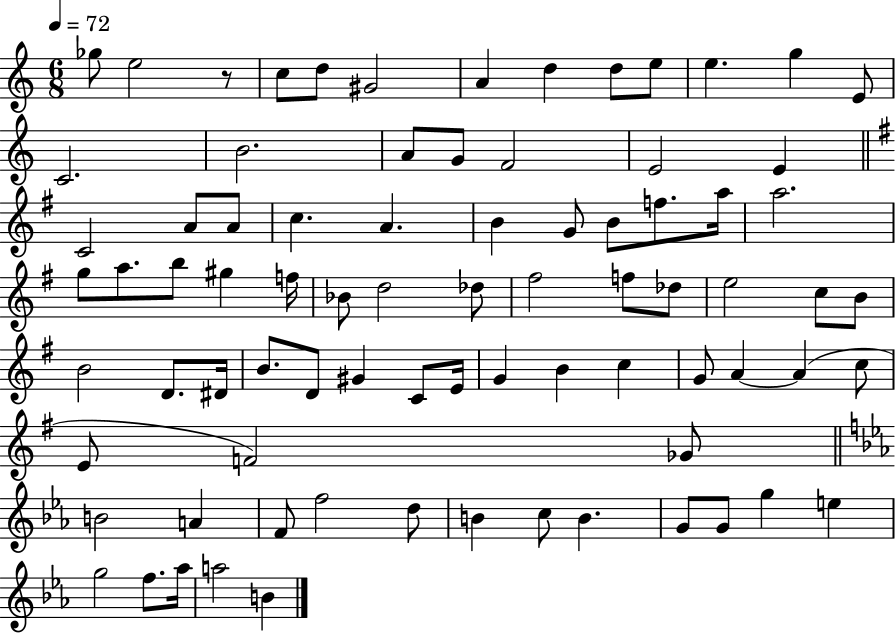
{
  \clef treble
  \numericTimeSignature
  \time 6/8
  \key c \major
  \tempo 4 = 72
  ges''8 e''2 r8 | c''8 d''8 gis'2 | a'4 d''4 d''8 e''8 | e''4. g''4 e'8 | \break c'2. | b'2. | a'8 g'8 f'2 | e'2 e'4 | \break \bar "||" \break \key g \major c'2 a'8 a'8 | c''4. a'4. | b'4 g'8 b'8 f''8. a''16 | a''2. | \break g''8 a''8. b''8 gis''4 f''16 | bes'8 d''2 des''8 | fis''2 f''8 des''8 | e''2 c''8 b'8 | \break b'2 d'8. dis'16 | b'8. d'8 gis'4 c'8 e'16 | g'4 b'4 c''4 | g'8 a'4~ a'4( c''8 | \break e'8 f'2) ges'8 | \bar "||" \break \key ees \major b'2 a'4 | f'8 f''2 d''8 | b'4 c''8 b'4. | g'8 g'8 g''4 e''4 | \break g''2 f''8. aes''16 | a''2 b'4 | \bar "|."
}